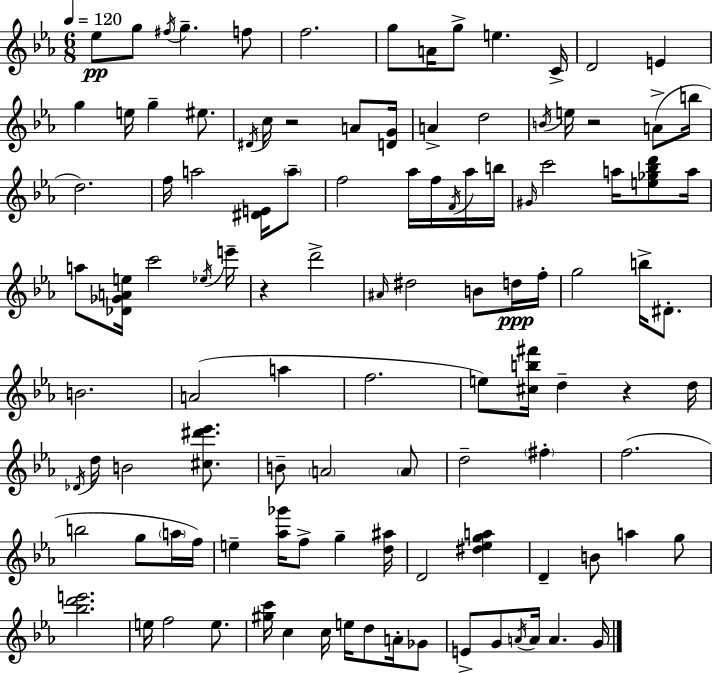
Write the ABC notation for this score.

X:1
T:
M:6/8
L:1/8
Q:1/4=120
K:Eb
!pp!e g {/^f/2} !tenuto!g3 =f | f6 | g =A/2 !accent!g =e3 !accent!C/2 | D4 =E2 |
g2 =e/2 !tenuto!g2 ^e3/2 | {/^D/2} c/2 z4 =A [=DG]/2 | !accent!=A2 d4 | {/=B/2} =e/2 z4 (!accent!=A =b/2 |
d6) | f/2 =a4 [^D=E]/2 !tenuto!=a | f4 a/2 f/2 {/F/2} a/2 =b/2 | {^G/2} c'4 =a/2 [=e_gbd'] =a/2 |
=a [_D_G=A=e]/2 c'4 {/_e/2} !tenuto!=e'/2 | z2 !accent!d'4 | {^A/2} ^d4 =B !ppp!=d/2 .f/2 | g4 !accent!=b/2 .^D3/2 |
=B6 | (=A4 =a2 | f6 | =e) [^c=b^f']/2 !tenuto!d2 z2 d/2 |
{/_D/2} =d/2 =B4 [^c^d'e']3/2 | !tenuto!=B =A4 =A | !tenuto!d4 .^f2 | (f6 |
=b4 g =a/2 f/2) | !tenuto!=e2 [a_g']/2 !accent!f !tenuto!=g2 [d^a]/2 | D4 [^deg=a]2 | !tenuto!D2 =B =a2 g |
[bd'=e']6 | =e/2 f4 =e3/2 | [^gc']/2 c2 c/2 =e/2 d .=A/2 _G | !accent!=E G {/=A/2} =A/2 =A3 G/2 |]